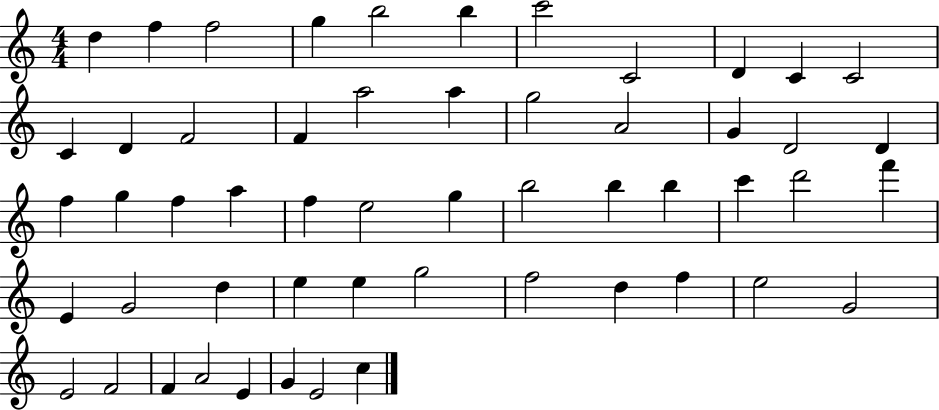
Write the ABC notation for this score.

X:1
T:
M:4/4
L:1/8
K:C
d2 f2 f4 | g2 b4 b2 | c'4 C4 | D2 C2 C4 |
C2 D2 F4 | F2 a4 a2 | g4 A4 | G2 D4 D2 |
f2 g2 f2 a2 | f2 e4 g2 | b4 b2 b2 | c'2 d'4 f'2 |
E2 G4 d2 | e2 e2 g4 | f4 d2 f2 | e4 G4 |
E4 F4 | F2 A4 E2 | G2 E4 c2 |]